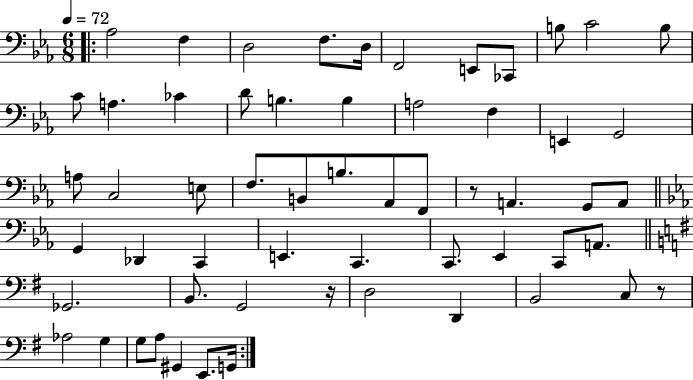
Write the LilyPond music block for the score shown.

{
  \clef bass
  \numericTimeSignature
  \time 6/8
  \key ees \major
  \tempo 4 = 72
  \repeat volta 2 { \bar ".|:" aes2 f4 | d2 f8. d16 | f,2 e,8 ces,8 | b8 c'2 b8 | \break c'8 a4. ces'4 | d'8 b4. b4 | a2 f4 | e,4 g,2 | \break a8 c2 e8 | f8. b,8 b8. aes,8 f,8 | r8 a,4. g,8 a,8 | \bar "||" \break \key c \minor g,4 des,4 c,4 | e,4. c,4. | c,8. ees,4 c,8 a,8. | \bar "||" \break \key g \major ges,2. | b,8. g,2 r16 | d2 d,4 | b,2 c8 r8 | \break aes2 g4 | g8 a8 gis,4 e,8. g,16 | }
}